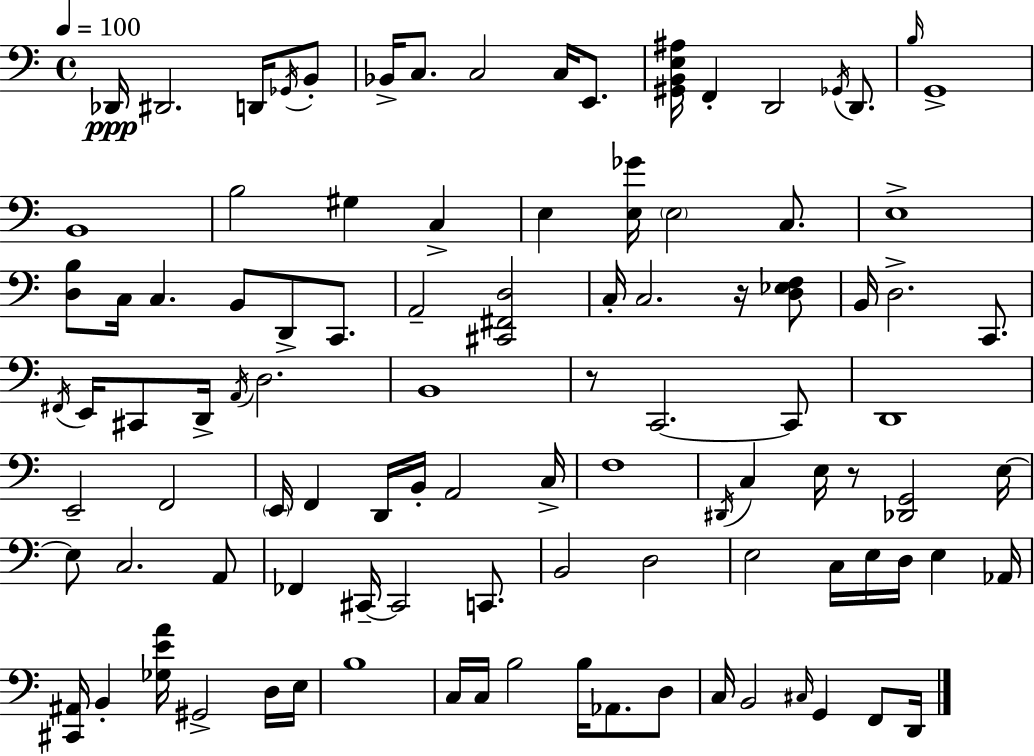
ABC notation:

X:1
T:
M:C
L:1/8
Q:1/4=100
K:C clef=bass
!ppp!_D,,/2 ^D,,6 =D,,/2 {/_G,,/2} .B,, | !accent!_B,,/2 C,3/2 C,4 C,/2 E,,3/2 | [^G,,B,,E,^A,]/2 .F,,2 D,,4 {/_G,,/2} D,,3/2 | {B,/2} !accent!G,,8 |
B,,8 | B,4 ^G,2 !accent!C,2 | E,2 [E,_G]/2 E,4 C,3/2 | !accent!E,8 |
[D,B,] C,/2 C,3 B,, !accent!D,, C,,3/2 | !tenuto!A,,4 [^C,,^F,,D,]4 | .C,/2 C,6 z/2 [D,_E,F,] | B,,/2 !accent!D,6 C,,3/2 |
{/^F,,/2} E,,/2 ^C,, !accent!D,,/2 {/A,,/2} D,6 | B,,8 | z C,,6- C,, | D,,8 |
!tenuto!E,,4 F,,4 | E,,/2 F,,2 D,,/2 .B,,/2 A,,4 !accent!C,/2 | F,8 | {/^D,,/2} C,2 E,/2 z [_D,,G,,]4 E,/2- |
E, C,6 A,, | _F,,2 !tenuto!^C,,/2- ^C,,4 =C,,3/2 | B,,4 D,4 | E,4 C,/2 E,/2 D,/2 E,2 _A,,/2 |
[^C,,^A,,]/2 .B,,2 [_G,E=A]/2 !accent!^G,,4 D,/2 E,/2 | B,8 | C,/2 C,/2 B,4 B,/2 _A,,3/2 D, | C,/2 B,,4 {^C,/2} G,,2 F,, D,,/2 |]